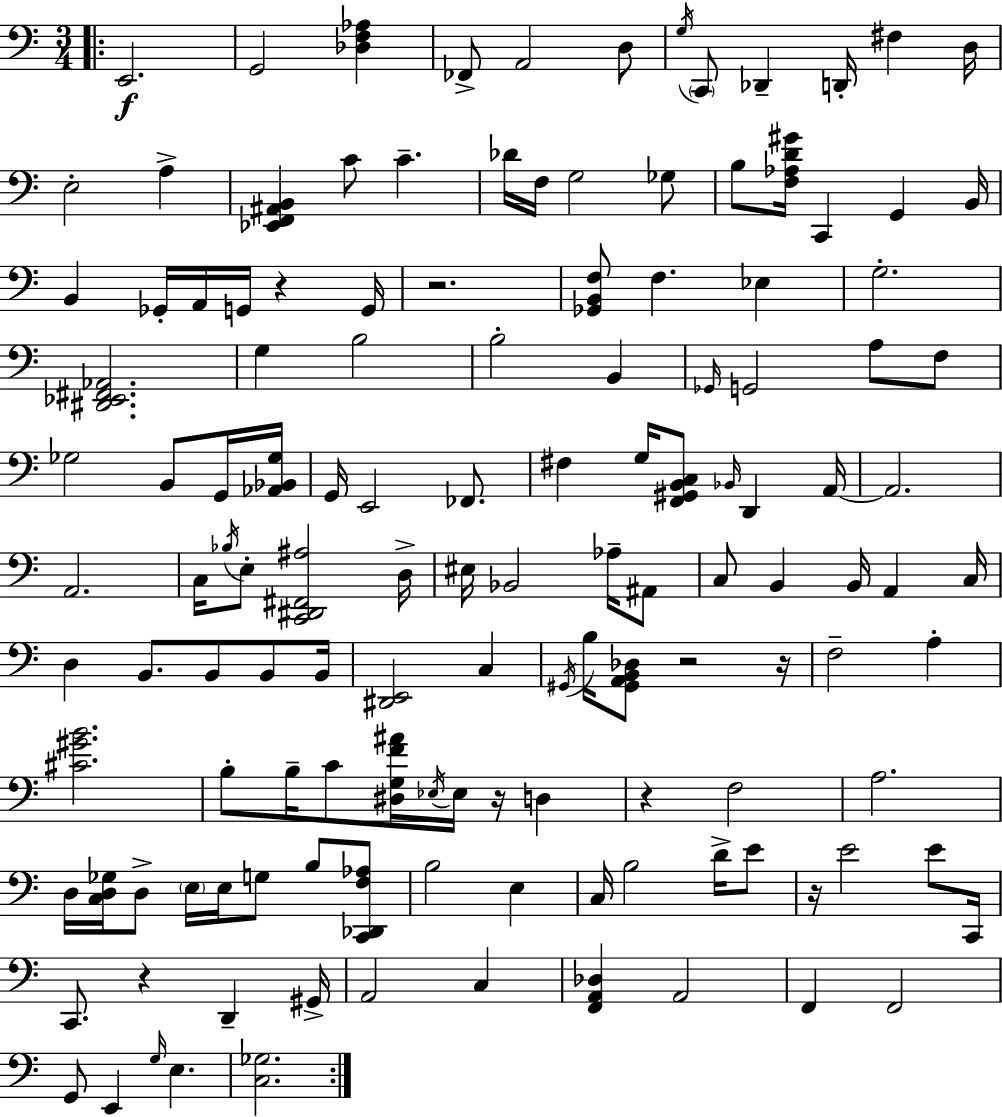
{
  \clef bass
  \numericTimeSignature
  \time 3/4
  \key c \major
  \repeat volta 2 { \bar ".|:" e,2.\f | g,2 <des f aes>4 | fes,8-> a,2 d8 | \acciaccatura { g16 } \parenthesize c,8 des,4-- d,16-. fis4 d16 | \break e2-. a4-> | <ees, f, ais, b,>4 c'8 c'4.-- | des'16 f16 g2 ges8 | b8 <f aes d' gis'>16 c,4 g,4 b,16 | \break b,4 ges,16-. a,16 g,16 r4 g,16 | r2. | <ges, b, f>8 f4. ees4 | g2.-. | \break <dis, ees, fis, aes,>2. | g4 b2 | b2-. b,4 | \grace { ges,16 } g,2 a8 f8 | \break ges2 b,8 g,16 <aes, bes, ges>16 | g,16 e,2 fes,8. | fis4 g16 <f, gis, b, c>8 \grace { bes,16 } d,4 a,16~ | a,2. | \break a,2. | c16 \acciaccatura { bes16 } e8-. <c, dis, fis, ais>2 d16-> | eis16 bes,2 aes16-- ais,8 | c8 b,4 b,16 a,4 c16 | \break d4 b,8. b,8 b,8 b,16 | <dis, e,>2 c4 | \acciaccatura { gis,16 } b16 <gis, a, b, des>8 r2 r16 | f2-- a4-. | \break <cis' gis' b'>2. | b8-. b16-- c'8 <dis g f' ais'>16 \acciaccatura { ees16 } ees16 r16 d4 | r4 f2 | a2. | \break d16 <c d ges>16 d8-> \parenthesize e16 e16 g8 b8 <c, des, f aes>8 | b2 e4 | c16 b2 d'16-> e'8 | r16 e'2 e'8 c,16 | \break c,8. r4 d,4-- gis,16-> | a,2 c4 | <f, a, des>4 a,2 | f,4 f,2 | \break g,8 e,4 \grace { g16 } e4. | <c ges>2. | }
}